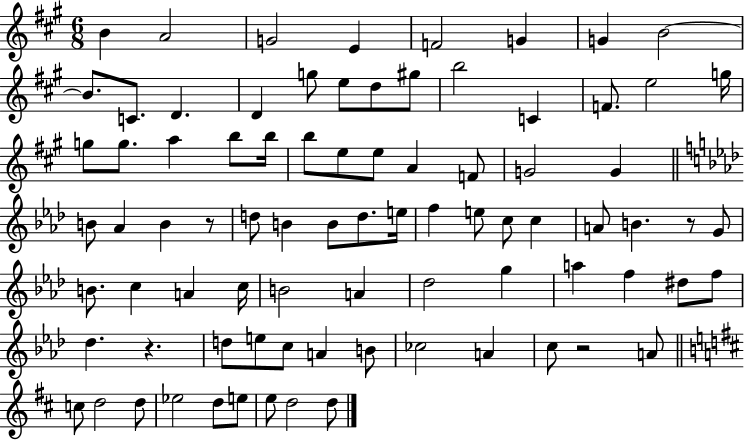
X:1
T:
M:6/8
L:1/8
K:A
B2 A4 | =G4 E2 | =F4 =G2 | =G2 B4- |
B3/2 =C3/2 D3 | D2 =g e d ^g | b4 =C2 | =F3/2 e4 =g/2 |
=g =g3/2 a2 b b/2 | b e e A2 =F | =G4 =G2 ||
K:Ab
=B A2 =B2 z | =d =B2 =B =d3/2 =e/2 | f2 =e c c2 | =A =B3 z G |
=B3/2 c2 =A2 c/2 | =B4 =A2 | d4 g2 | =a2 f2 ^d f |
d3 z3 | =d =e c =A2 =B | _c4 =A2 | c z4 =A ||
K:D
=c d4 d | _e4 d =e | e d4 d |]